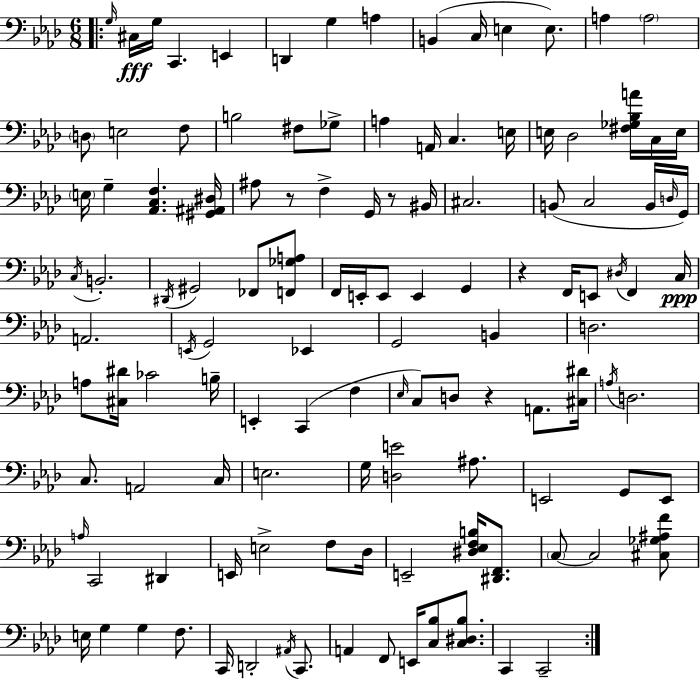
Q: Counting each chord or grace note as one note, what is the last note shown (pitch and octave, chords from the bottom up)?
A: C2